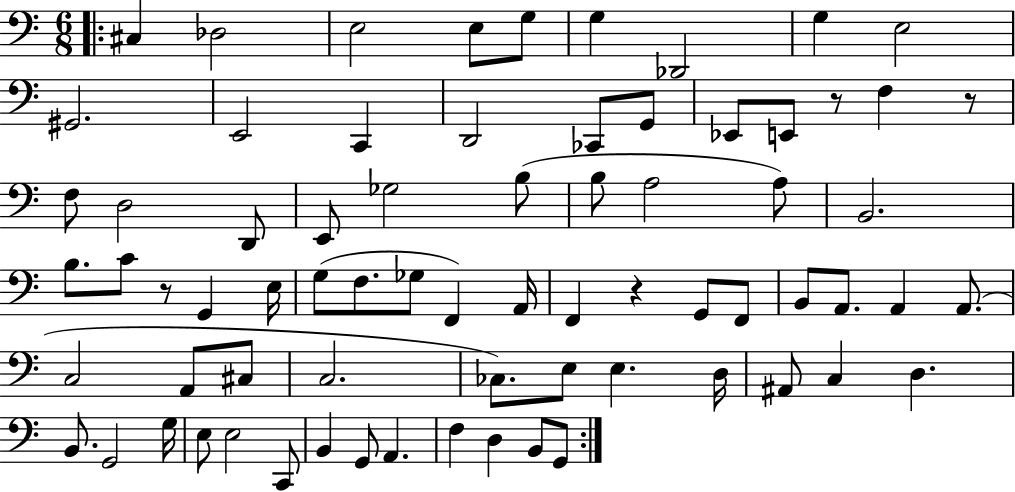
{
  \clef bass
  \numericTimeSignature
  \time 6/8
  \key c \major
  \repeat volta 2 { \bar ".|:" cis4 des2 | e2 e8 g8 | g4 des,2 | g4 e2 | \break gis,2. | e,2 c,4 | d,2 ces,8 g,8 | ees,8 e,8 r8 f4 r8 | \break f8 d2 d,8 | e,8 ges2 b8( | b8 a2 a8) | b,2. | \break b8. c'8 r8 g,4 e16 | g8( f8. ges8 f,4) a,16 | f,4 r4 g,8 f,8 | b,8 a,8. a,4 a,8.( | \break c2 a,8 cis8 | c2. | ces8.) e8 e4. d16 | ais,8 c4 d4. | \break b,8. g,2 g16 | e8 e2 c,8 | b,4 g,8 a,4. | f4 d4 b,8 g,8 | \break }
}